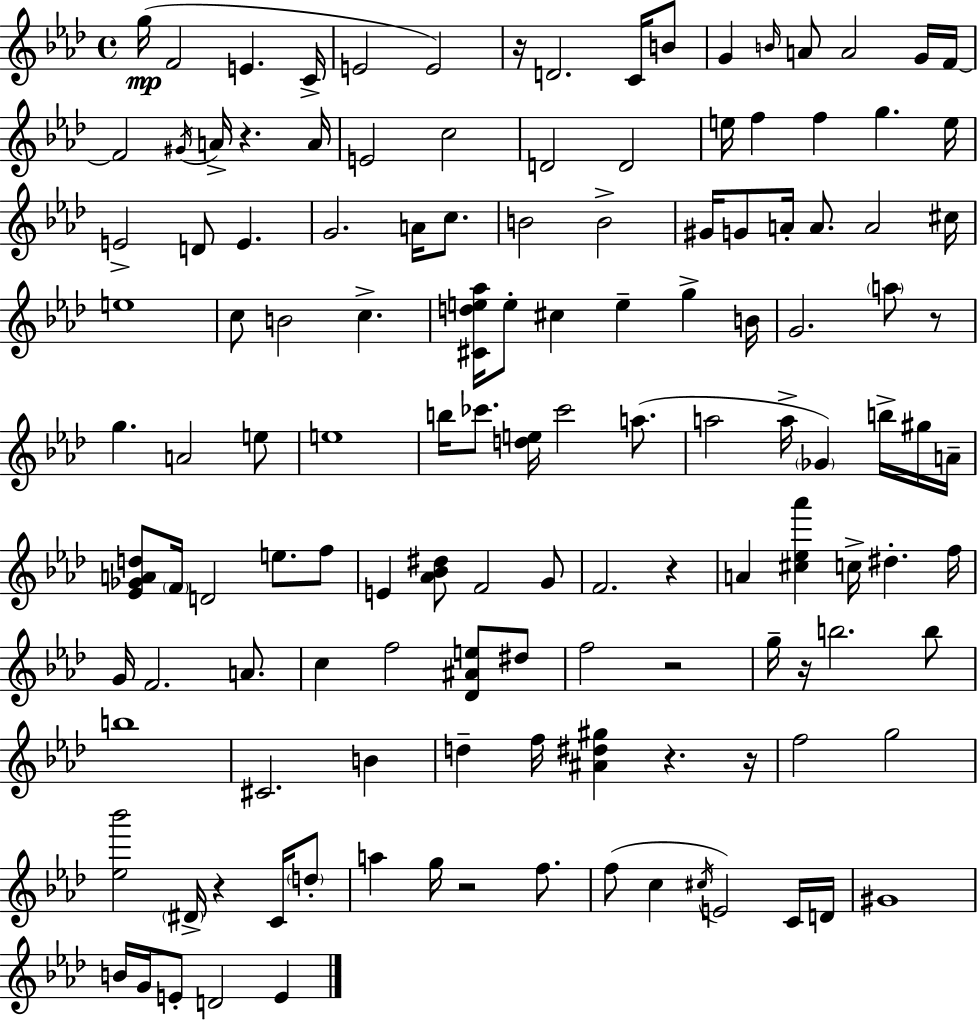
X:1
T:
M:C
L:1/8
K:Ab
(!mp!g/2 F4 =E3 !accent!C/2 | =E4 =E4) | z/2 =D6 C/2 =B | G2 {=B/2} =A =A4 G/2 F/2- |
F4 {/^G/2} !accent!=A/2 z3 =A/2 | =E4 c4 | =D4 =D4 | =e/2 f2 f2 g3 =e/2 |
!accent!=E4 =D =E3 | G6 =A/2 c3/2 | =B4 !accent!=B4 | ^G/2 =G .=A/2 =A3/2 =A4 ^c/2 |
=e8 | c =B4 !accent!c3 | [^C=d=ea]/2 .=e ^c2 !tenuto!=e2 !accent!g2 =B/2 | G6 =a z |
g3 =A4 =e | =e8 | =b/2 _c'3/2 [=d=e]/2 _c'4 (=a3/2 | =a4 !accent!=a/2 _G2) !accent!=b/2 ^g/2 !tenuto!=A/2 |
[E_G=A=d] F/2 =D4 =e3/2 f | =E2 [AB^d] F4 G | F6 z2 | =A2 [^ce_a']2 !accent!=c/2 .^d3 f/2 |
G/2 F6 =A3/2 | c2 f4 [D^A=e] ^d | f4 z4 | !tenuto!g/2 z/2 =b6 =b |
=b8 | ^C6 =B2 | !tenuto!=d2 f/2 [^A^d^g]2 z3 z/2 | f4 g4 |
[eb']4 !accent!^D/2 z2 C/2 .=d | =a2 g/2 z4 f3/2 | (f c2 {/^c/2} =E4) =C/2 =D/2 | ^G8 |
=B/2 G/2 .=E =D4 =E2 |]